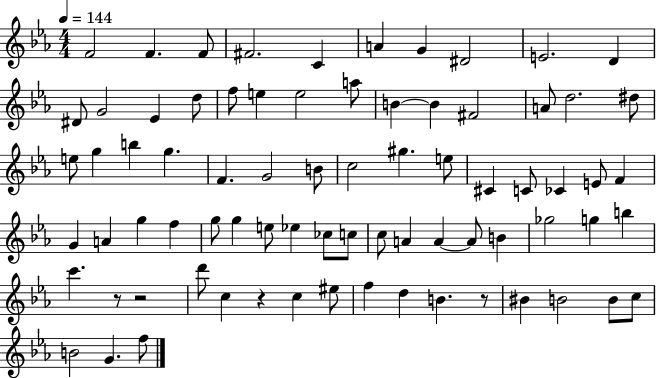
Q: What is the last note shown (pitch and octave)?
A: F5